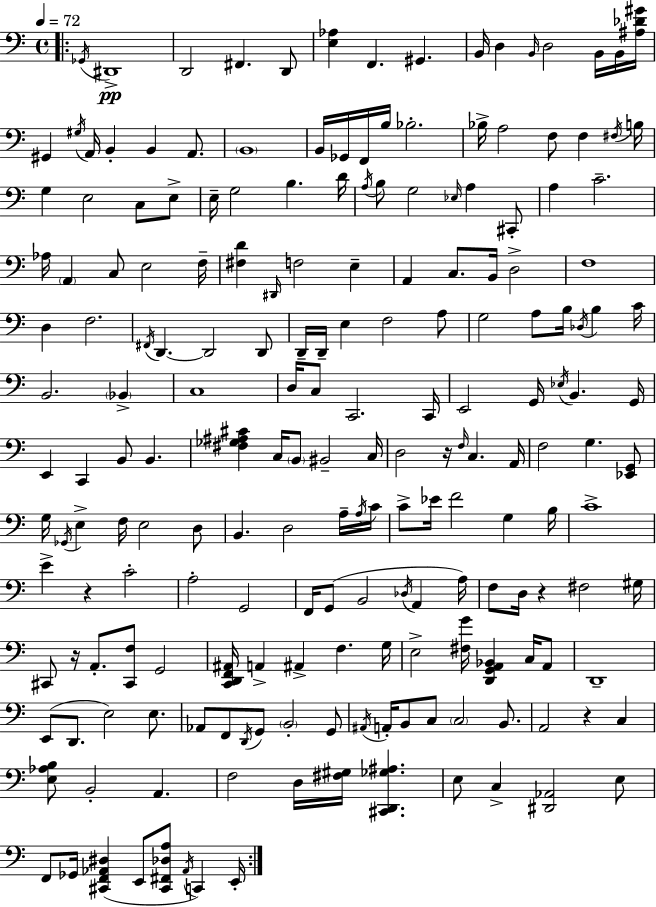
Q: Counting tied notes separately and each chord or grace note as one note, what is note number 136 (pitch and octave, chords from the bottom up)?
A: F3